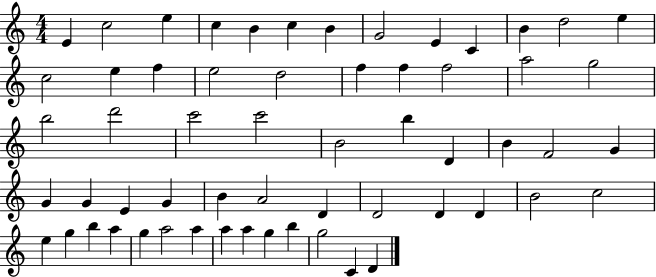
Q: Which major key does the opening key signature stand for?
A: C major